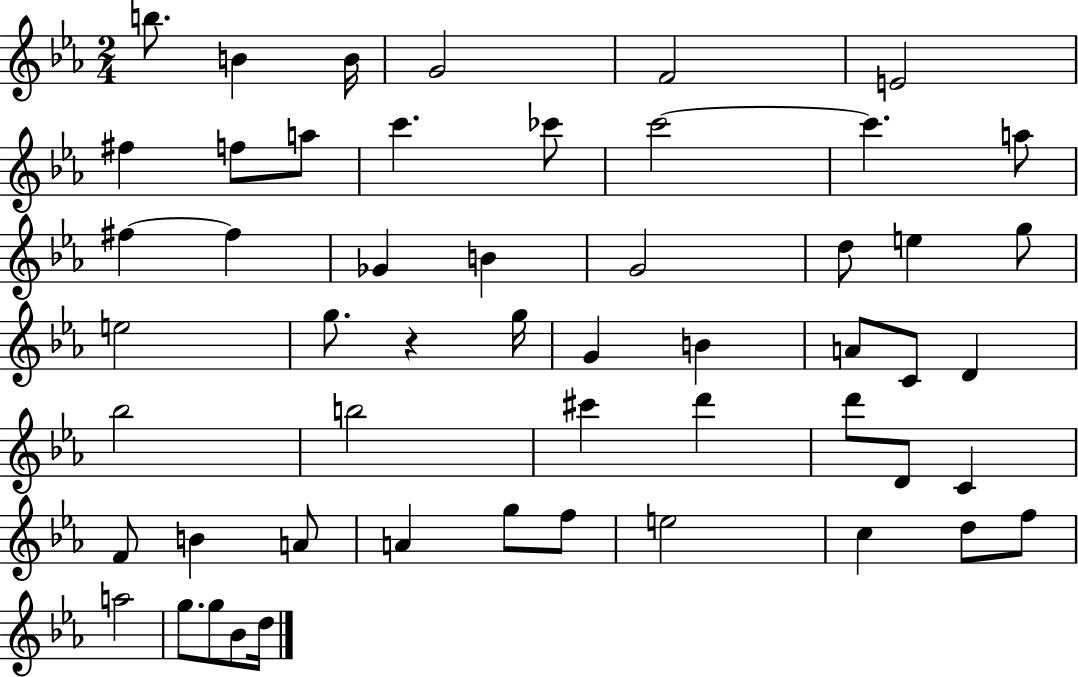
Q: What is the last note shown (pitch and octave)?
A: D5